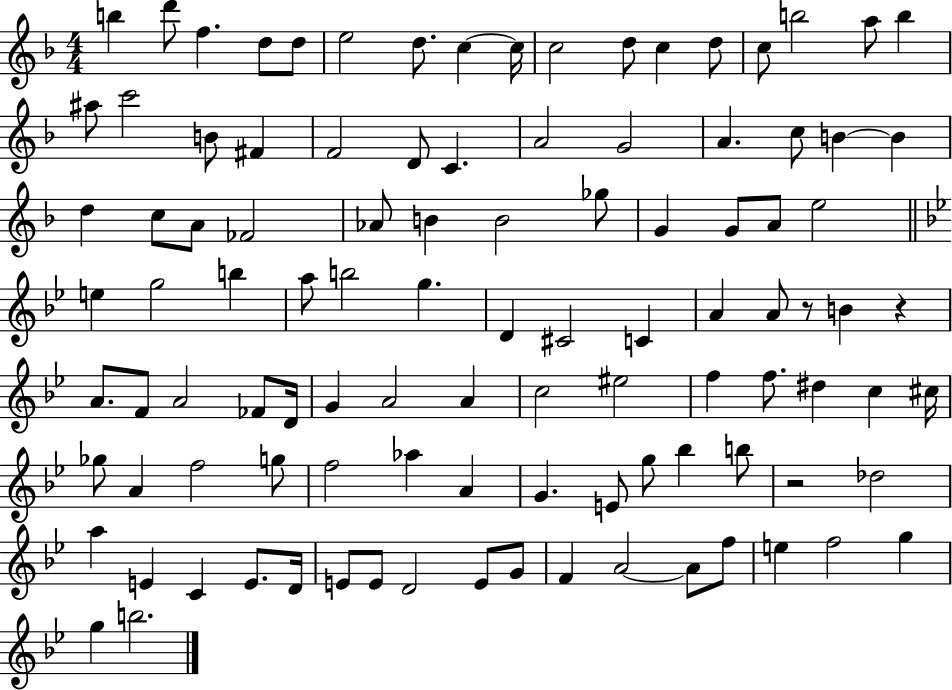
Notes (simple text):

B5/q D6/e F5/q. D5/e D5/e E5/h D5/e. C5/q C5/s C5/h D5/e C5/q D5/e C5/e B5/h A5/e B5/q A#5/e C6/h B4/e F#4/q F4/h D4/e C4/q. A4/h G4/h A4/q. C5/e B4/q B4/q D5/q C5/e A4/e Fb4/h Ab4/e B4/q B4/h Gb5/e G4/q G4/e A4/e E5/h E5/q G5/h B5/q A5/e B5/h G5/q. D4/q C#4/h C4/q A4/q A4/e R/e B4/q R/q A4/e. F4/e A4/h Fb4/e D4/s G4/q A4/h A4/q C5/h E#5/h F5/q F5/e. D#5/q C5/q C#5/s Gb5/e A4/q F5/h G5/e F5/h Ab5/q A4/q G4/q. E4/e G5/e Bb5/q B5/e R/h Db5/h A5/q E4/q C4/q E4/e. D4/s E4/e E4/e D4/h E4/e G4/e F4/q A4/h A4/e F5/e E5/q F5/h G5/q G5/q B5/h.